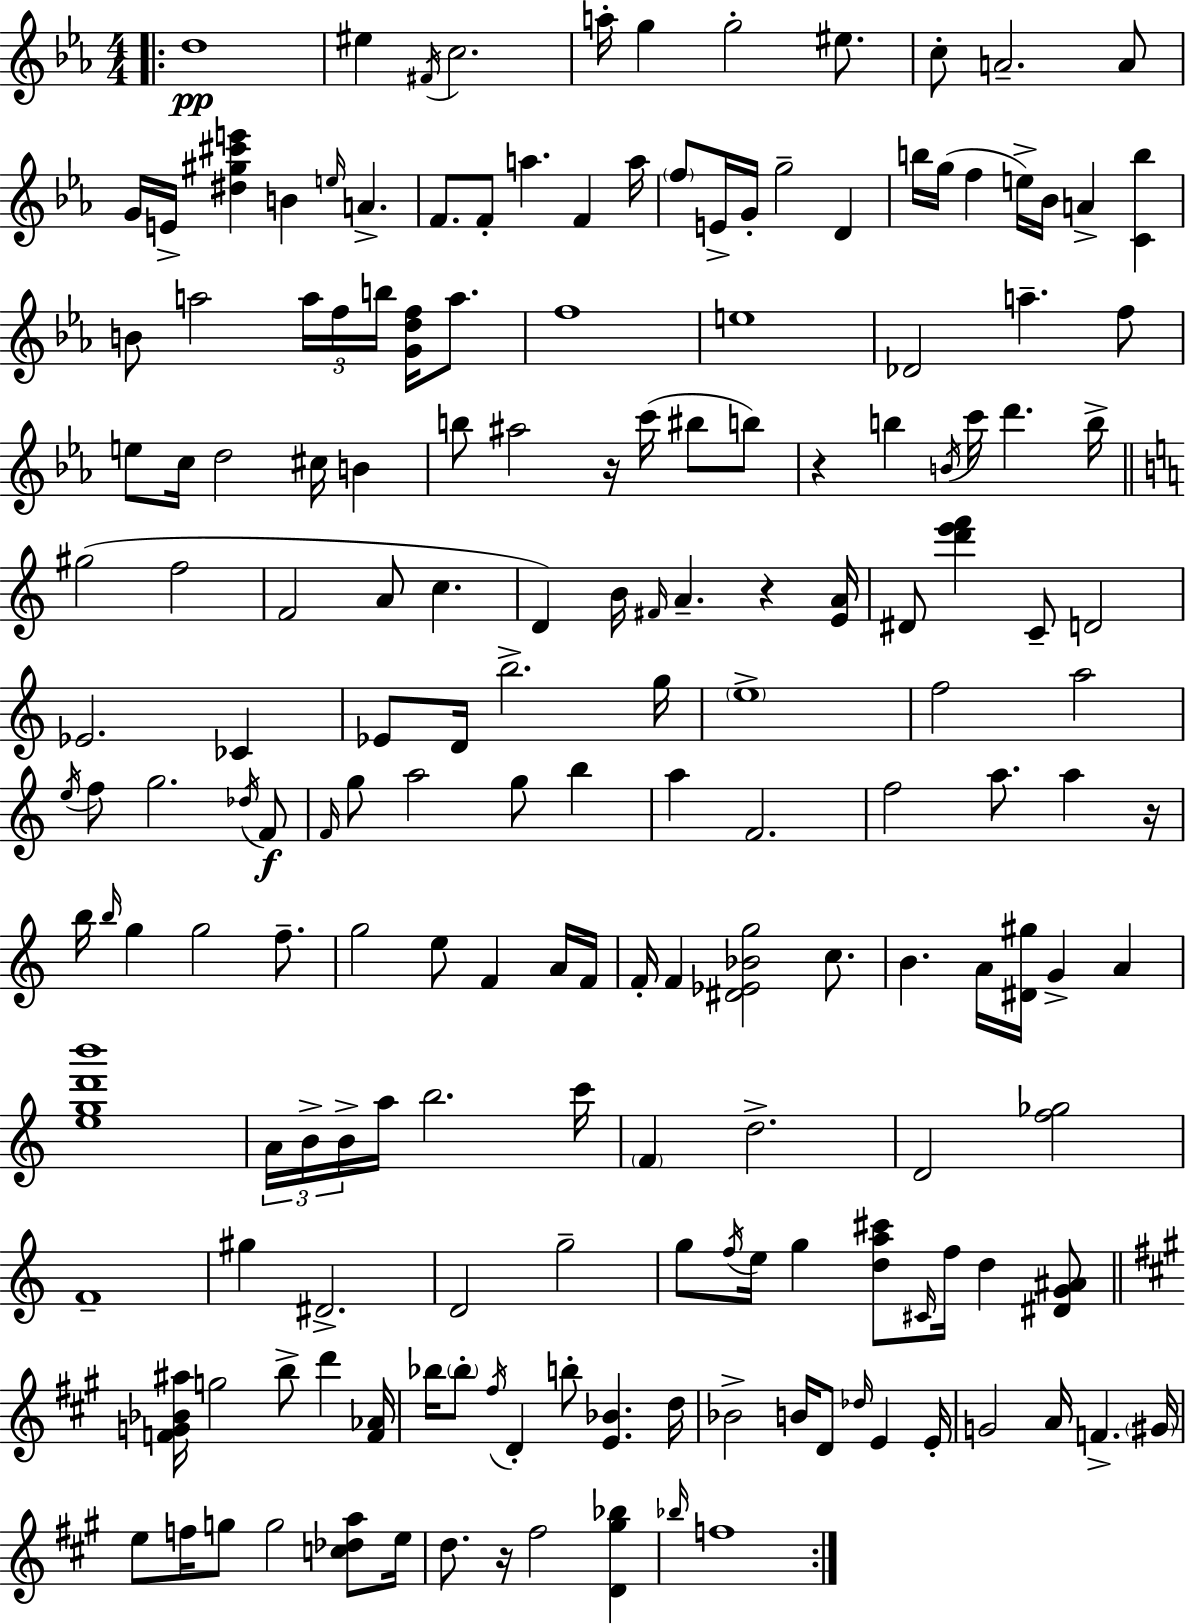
{
  \clef treble
  \numericTimeSignature
  \time 4/4
  \key ees \major
  \repeat volta 2 { \bar ".|:" d''1\pp | eis''4 \acciaccatura { fis'16 } c''2. | a''16-. g''4 g''2-. eis''8. | c''8-. a'2.-- a'8 | \break g'16 e'16-> <dis'' gis'' cis''' e'''>4 b'4 \grace { e''16 } a'4.-> | f'8. f'8-. a''4. f'4 a''16 | \parenthesize f''8 e'16-> g'16-. g''2-- d'4 | b''16 g''16( f''4 e''16->) bes'16 a'4-> <c' b''>4 | \break b'8 a''2 \tuplet 3/2 { a''16 f''16 b''16 } <g' d'' f''>16 a''8. | f''1 | e''1 | des'2 a''4.-- f''8 | \break e''8 c''16 d''2 cis''16 b'4 | b''8 ais''2 r16 c'''16( bis''8 b''8) | r4 b''4 \acciaccatura { b'16 } c'''16 d'''4. b''16-> | \bar "||" \break \key a \minor gis''2( f''2 | f'2 a'8 c''4. | d'4) b'16 \grace { fis'16 } a'4.-- r4 <e' a'>16 | dis'8 <d''' e''' f'''>4 c'8-- d'2 | \break ees'2. ces'4 | ees'8 d'16 b''2.-> g''16 | \parenthesize e''1-> | f''2 a''2 | \break \acciaccatura { e''16 } f''8 g''2. \acciaccatura { des''16 }\f f'8 | \grace { f'16 } g''8 a''2 g''8 b''4 | a''4 f'2. | f''2 a''8. a''4 r16 | \break b''16 \grace { b''16 } g''4 g''2 f''8.-- | g''2 e''8 f'4 a'16 f'16 | f'16-. f'4 <dis' ees' bes' g''>2 c''8. | b'4. a'16 <dis' gis''>16 g'4-> a'4 | \break <e'' g'' d''' b'''>1 | \tuplet 3/2 { a'16 b'16-> b'16-> } a''16 b''2. c'''16 | \parenthesize f'4 d''2.-> | d'2 <f'' ges''>2 | \break f'1-- | gis''4 dis'2.-> | d'2 g''2-- | g''8 \acciaccatura { f''16 } e''16 g''4 <d'' a'' cis'''>8 \grace { cis'16 } f''16 d''4 <dis' g' ais'>8 | \break \bar "||" \break \key a \major <f' g' bes' ais''>16 g''2 b''8-> d'''4 <f' aes'>16 | bes''16 \parenthesize bes''8-. \acciaccatura { fis''16 } d'4-. b''8-. <e' bes'>4. d''16 | bes'2-> b'16 d'8 \grace { des''16 } e'4 e'16-. | g'2 a'16 f'4.-> \parenthesize gis'16 | \break e''8 f''16 g''8 g''2 <c'' des'' a''>8 e''16 | d''8. r16 fis''2 <d' gis'' bes''>4 | \grace { bes''16 } f''1 | }
}